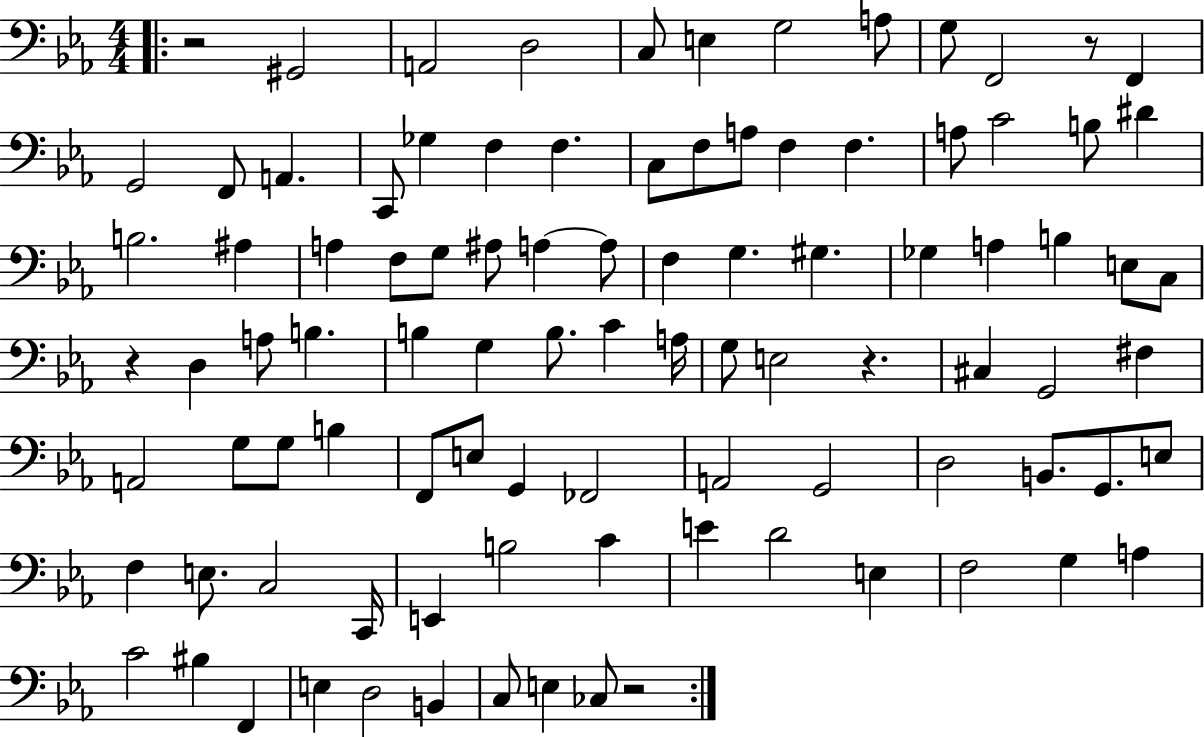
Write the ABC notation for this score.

X:1
T:
M:4/4
L:1/8
K:Eb clef=bass
|: z4 ^G,,4 | =A,,4 D,4 | C, =E,2 G,4 =A, | G, F,,4 z F,,2 |
G,,4 F,, =A,,3 | C,, _G,2 F,2 F,3 | C, F, =A, F,2 F,3 | =A, C4 =B, ^D2 |
=B,6 ^A,2 | =A,2 F, G, ^A, =A,2- =A, | F,2 G,3 ^G,3 | _G,2 =A,2 =B,2 =E, C, |
z2 D,2 =A, =B,3 | =B,2 G,2 =B,3/2 C2 =A,/2 | G, =E,4 z3 | ^C,2 G,,4 ^F,2 |
=A,,4 G, G, =B,2 | F,, =E, G,,2 _F,,4 | =A,,4 G,,4 | D,4 =B,,3/2 G,,3/2 =E, |
F,2 =E,3/2 C,4 C,,/2 | =E,,2 =B,4 C2 | =E2 D4 =E,2 | F,4 G,2 =A,2 |
C4 ^B,2 F,,2 | =E,2 D,4 =B,,2 | C, =E,2 _C, z4 :|